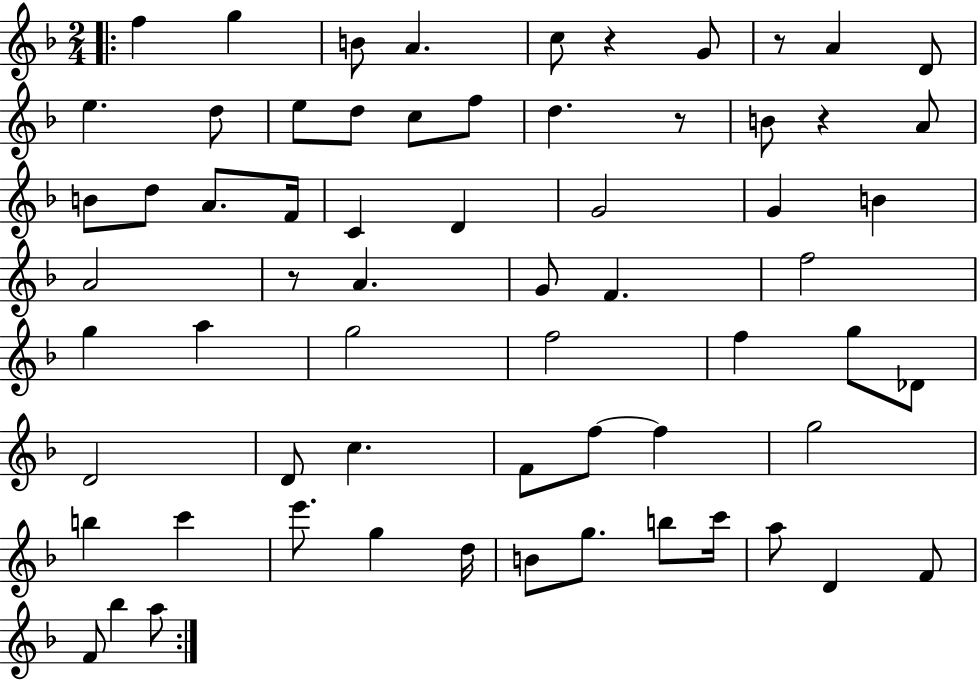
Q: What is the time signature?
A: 2/4